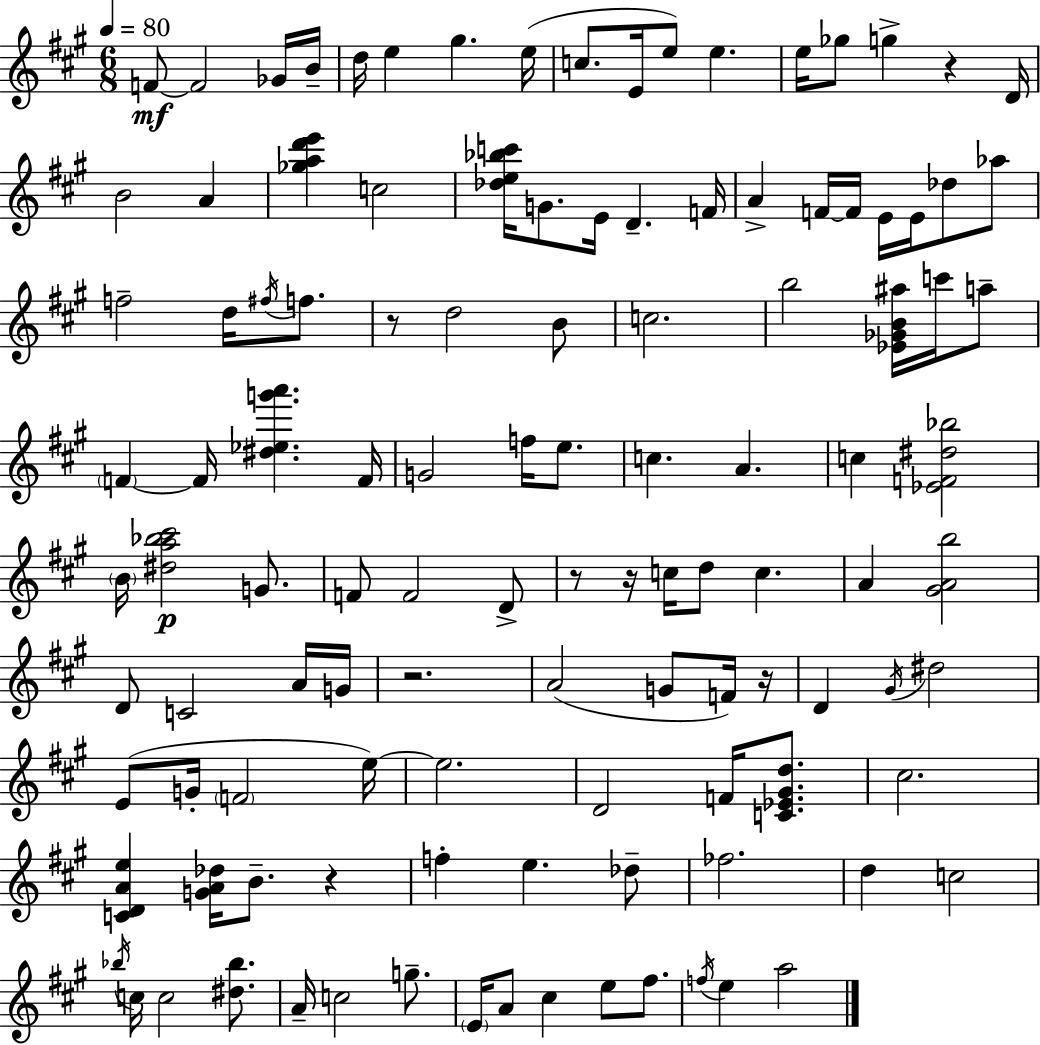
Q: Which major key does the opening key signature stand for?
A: A major